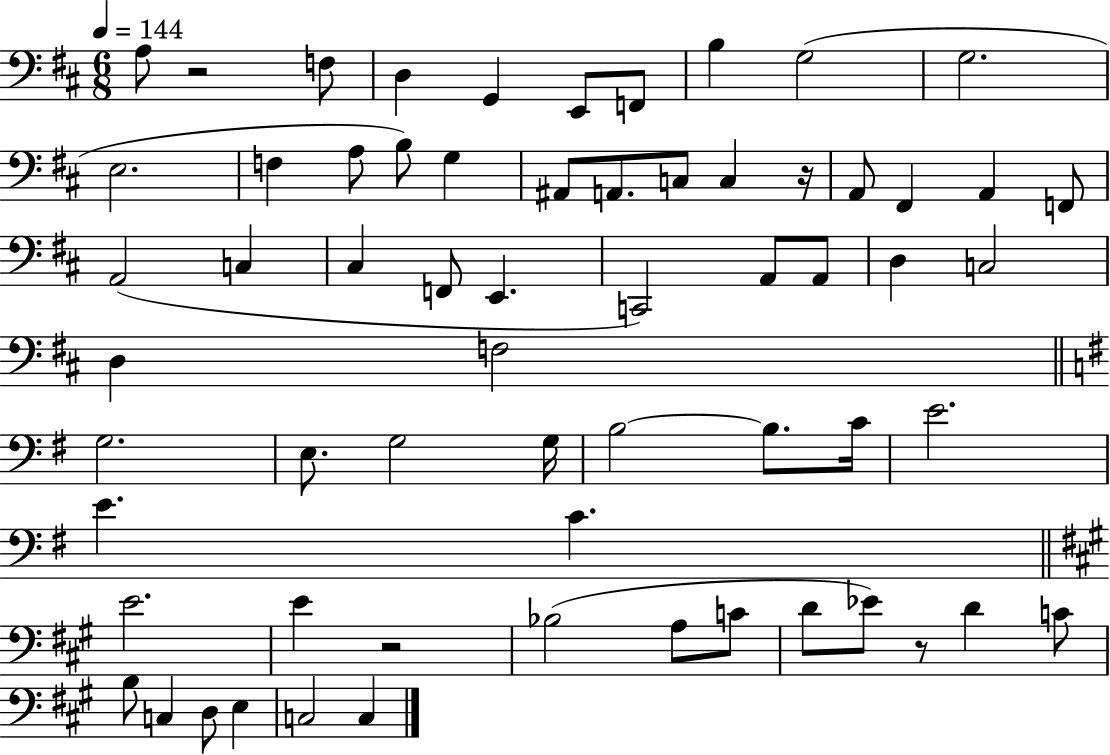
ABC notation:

X:1
T:
M:6/8
L:1/8
Q:1/4=144
K:D clef=bass
A, z4 =F, | D,2 G,,2 E,, =F,, | B,2 (G,4 | G,6 |
E,6 | =F,2 A, B,) G,2 | ^A,, =A,,3/2 =C, =C,2 z/2 | A,, F,,2 A,,2 =F,, |
(A,,4 =C,2 | C,2 =F,, E,,3 | =C,,4) A,, A,, | D,2 =C,4 |
D,2 =F,4 ||
K:G clef=bass
G,6 | E,3/2 G,4 G,/2 | B,4- B,3/2 C/2 | E6 |
E3 C3 ||
K:A clef=bass
E6 | E2 z4 | (_B,4 A, =C | D _E) z D2 =C |
B, =C,2 D, E,2 | =C,4 =C,2 |]